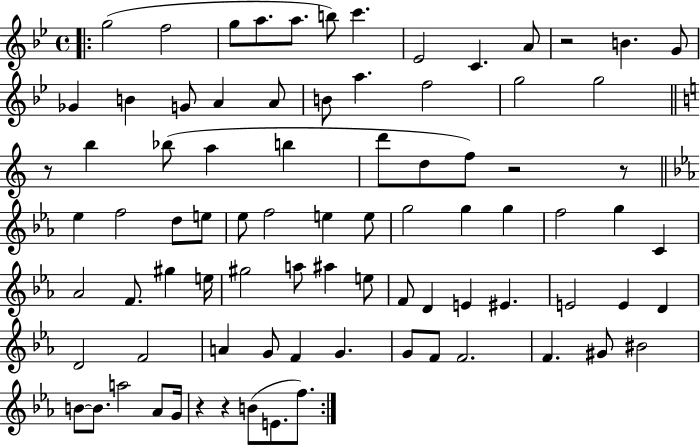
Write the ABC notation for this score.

X:1
T:
M:C
L:1/8
K:Bb
|: (g4 f4 | g a3/2 a3/2 =b) c'3 | E4 C3 A | z4 =B3 G |
_G2 =B2 =G A2 A | =B a3 f4 | g4 g4 ||
K:C
z b2 (_b a2 =b2 | d' d f) z4 z ||
K:Eb
e2 f4 d =e | e f4 =e2 =e | g4 g2 g2 | f4 g2 C2 |
A4 F3/2 ^g2 =e/2 | ^g4 =a ^a2 =e | F D2 =E2 ^E3 | =E4 =E2 D2 |
D4 F4 | =A2 G F2 G3 | G F F6 | F3 ^G ^B4 |
=B- =B3/2 =a4 _A G/2 | z2 z2 (=B =E3/2 f3/2) :|